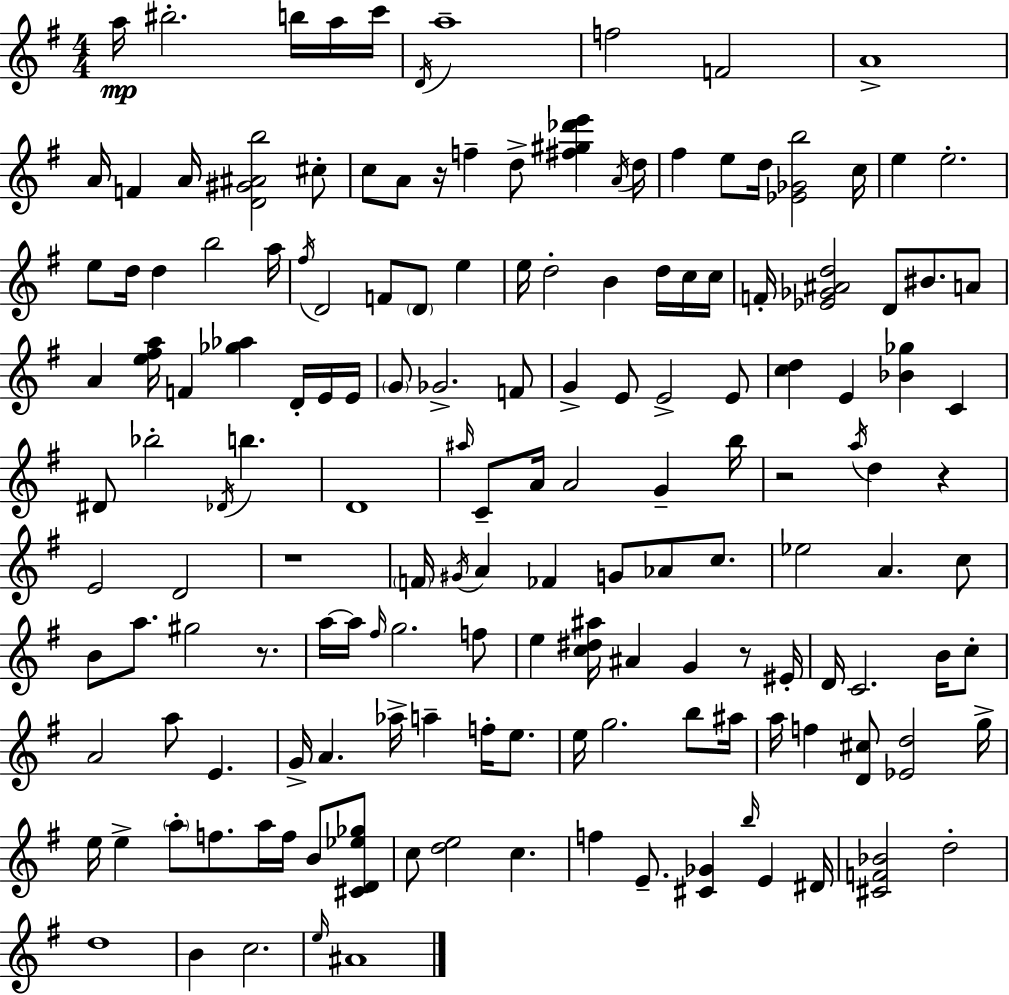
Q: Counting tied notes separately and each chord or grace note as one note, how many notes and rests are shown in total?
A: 158